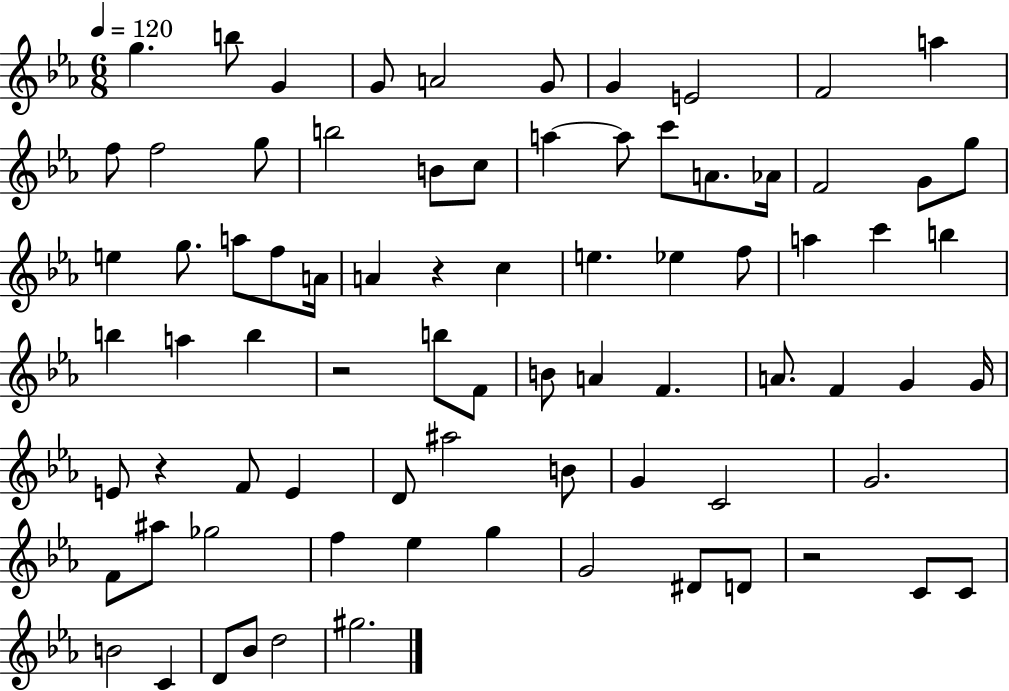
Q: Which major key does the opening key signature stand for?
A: Eb major